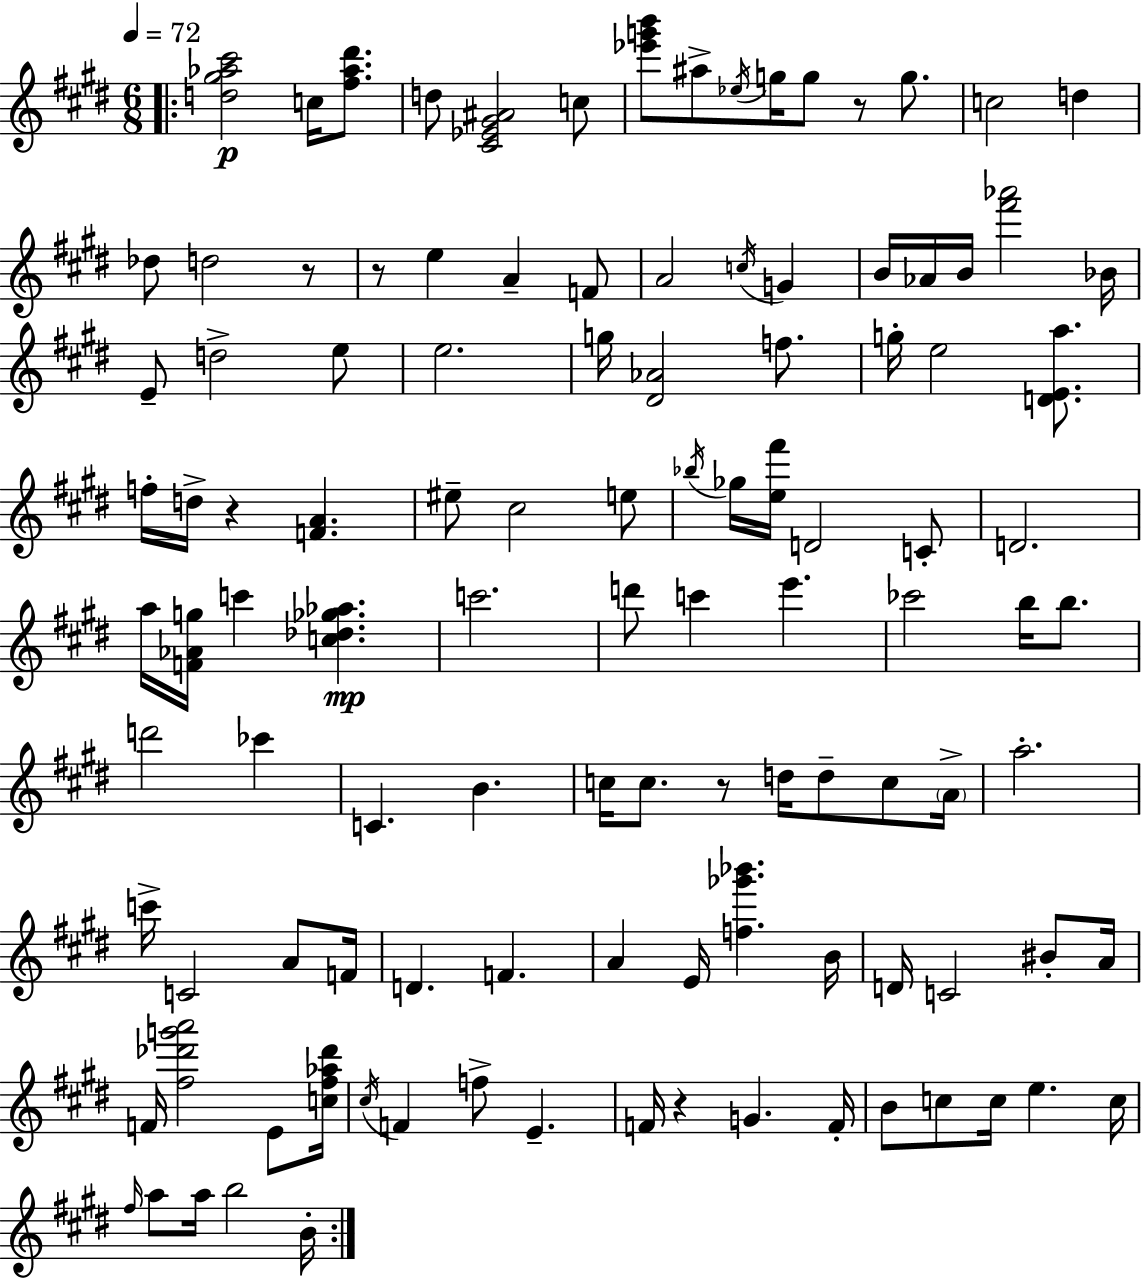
{
  \clef treble
  \numericTimeSignature
  \time 6/8
  \key e \major
  \tempo 4 = 72
  \repeat volta 2 { \bar ".|:" <d'' gis'' aes'' cis'''>2\p c''16 <fis'' aes'' dis'''>8. | d''8 <cis' ees' gis' ais'>2 c''8 | <ees''' g''' b'''>8 ais''8-> \acciaccatura { ees''16 } g''16 g''8 r8 g''8. | c''2 d''4 | \break des''8 d''2 r8 | r8 e''4 a'4-- f'8 | a'2 \acciaccatura { c''16 } g'4 | b'16 aes'16 b'16 <fis''' aes'''>2 bes'16 | \break e'8-- d''2-> e''8 | e''2. | g''16 <dis' aes'>2 f''8. | g''16-. e''2 <d' e' a''>8. | \break f''16-. d''16-> r4 <f' a'>4. | eis''8-- cis''2 e''8 | \acciaccatura { bes''16 } ges''16 <e'' fis'''>16 d'2 c'8-. | d'2. | \break a''16 <f' aes' g''>16 c'''4 <c'' des'' ges'' aes''>4.\mp | c'''2. | d'''8 c'''4 e'''4. | ces'''2 b''16 b''8. | \break d'''2 ces'''4 | c'4. b'4. | c''16 c''8. r8 d''16 d''8-- c''8 \parenthesize a'16-> | a''2.-. | \break c'''16-> c'2 a'8 f'16 | d'4. f'4. | a'4 e'16 <f'' ges''' bes'''>4. b'16 | d'16 c'2 bis'8-. a'16 | \break f'16 <fis'' des''' g''' a'''>2 e'8 <c'' fis'' aes'' des'''>16 | \acciaccatura { cis''16 } f'4 f''8-> e'4.-- | f'16 r4 g'4. f'16-. | b'8 c''8 c''16 e''4. c''16 | \break \grace { fis''16 } a''8 a''16 b''2 b'16-. | }
}